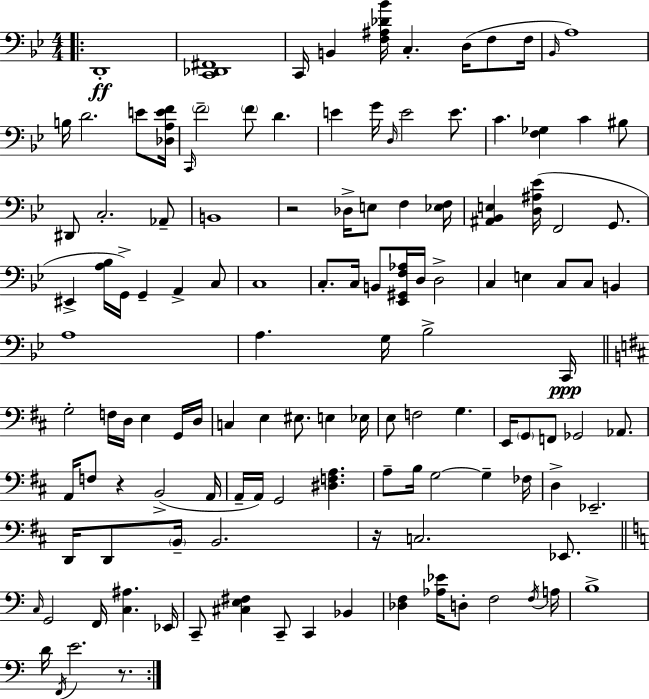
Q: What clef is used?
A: bass